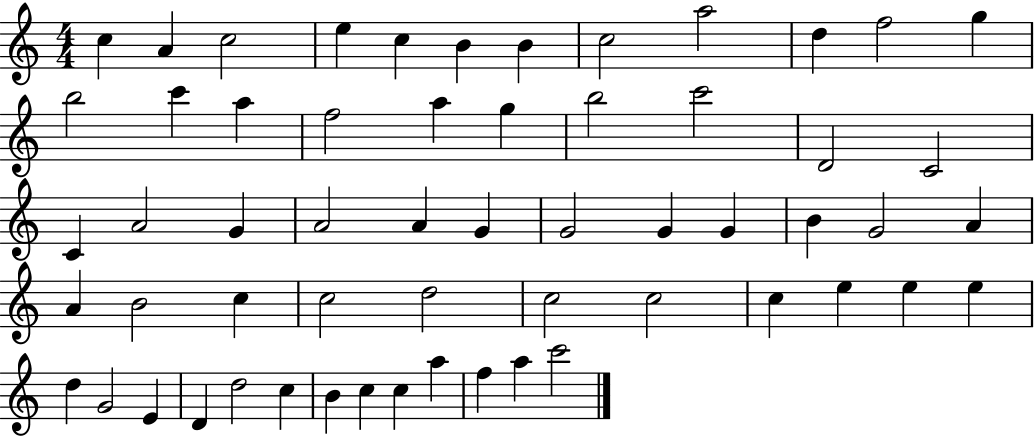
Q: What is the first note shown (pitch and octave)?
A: C5